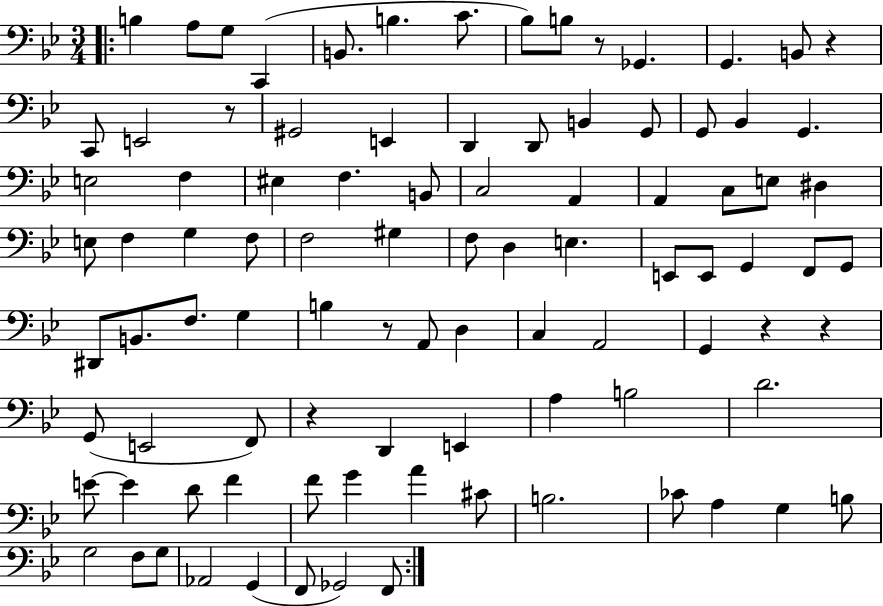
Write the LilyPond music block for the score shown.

{
  \clef bass
  \numericTimeSignature
  \time 3/4
  \key bes \major
  \repeat volta 2 { \bar ".|:" b4 a8 g8 c,4( | b,8. b4. c'8. | bes8) b8 r8 ges,4. | g,4. b,8 r4 | \break c,8 e,2 r8 | gis,2 e,4 | d,4 d,8 b,4 g,8 | g,8 bes,4 g,4. | \break e2 f4 | eis4 f4. b,8 | c2 a,4 | a,4 c8 e8 dis4 | \break e8 f4 g4 f8 | f2 gis4 | f8 d4 e4. | e,8 e,8 g,4 f,8 g,8 | \break dis,8 b,8. f8. g4 | b4 r8 a,8 d4 | c4 a,2 | g,4 r4 r4 | \break g,8( e,2 f,8) | r4 d,4 e,4 | a4 b2 | d'2. | \break e'8~ e'4 d'8 f'4 | f'8 g'4 a'4 cis'8 | b2. | ces'8 a4 g4 b8 | \break g2 f8 g8 | aes,2 g,4( | f,8 ges,2) f,8 | }
}